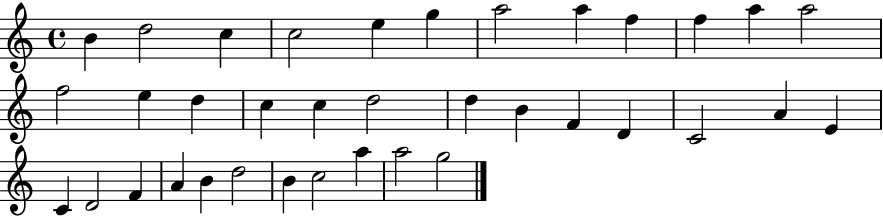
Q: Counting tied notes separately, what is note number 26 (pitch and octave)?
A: C4